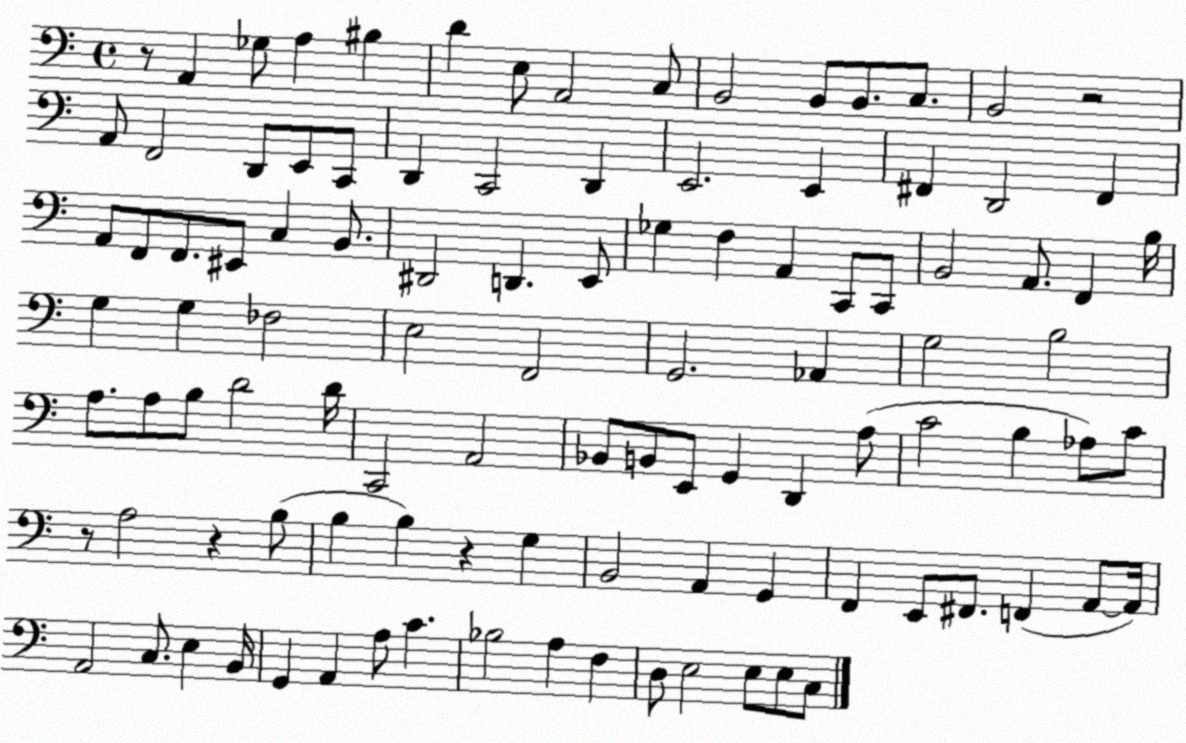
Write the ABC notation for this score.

X:1
T:
M:C
L:1/8
K:C clef=bass
z A,,2 _G, A,2 ^B,2 | D2 E, A,,4 C, | B,,4 B,, B,,3/2 C,3/2 | B,,4 z4 |
A,, F,,4 D,, E,, C,, | D,,2 C,,4 D,,2 | E,,6 E,,2 | ^F,,2 D,,4 ^F,,2 |
A,, F,, F,,3/2 ^E,, C,2 B,,3/2 | ^D,,4 =D,,3 E,, | _G,2 F,2 A,,2 C,, C,, | B,,4 A,,3/2 F,,2 B,/2 |
G,2 G,2 _F,4 | E,4 F,,4 | G,,6 _A,,2 | G,4 B,4 |
A,3/2 A, B, D4 D/2 | C,,4 A,,4 | _B,, =B,, E,, G,,2 D,,2 (A, | C4 B,2 _A,) C |
z A,4 z2 (B, | B,2 B,2) z2 G,2 | B,,4 A,,2 G,,2 | F,,2 E,, ^F,,3/2 (=F,,2 A,,- A,,/2) |
A,,4 C,3/2 E,2 B,,/2 | G,,2 A,,2 A, C3 | _B,4 A,2 F,2 | D, E,4 E, E, C, |]